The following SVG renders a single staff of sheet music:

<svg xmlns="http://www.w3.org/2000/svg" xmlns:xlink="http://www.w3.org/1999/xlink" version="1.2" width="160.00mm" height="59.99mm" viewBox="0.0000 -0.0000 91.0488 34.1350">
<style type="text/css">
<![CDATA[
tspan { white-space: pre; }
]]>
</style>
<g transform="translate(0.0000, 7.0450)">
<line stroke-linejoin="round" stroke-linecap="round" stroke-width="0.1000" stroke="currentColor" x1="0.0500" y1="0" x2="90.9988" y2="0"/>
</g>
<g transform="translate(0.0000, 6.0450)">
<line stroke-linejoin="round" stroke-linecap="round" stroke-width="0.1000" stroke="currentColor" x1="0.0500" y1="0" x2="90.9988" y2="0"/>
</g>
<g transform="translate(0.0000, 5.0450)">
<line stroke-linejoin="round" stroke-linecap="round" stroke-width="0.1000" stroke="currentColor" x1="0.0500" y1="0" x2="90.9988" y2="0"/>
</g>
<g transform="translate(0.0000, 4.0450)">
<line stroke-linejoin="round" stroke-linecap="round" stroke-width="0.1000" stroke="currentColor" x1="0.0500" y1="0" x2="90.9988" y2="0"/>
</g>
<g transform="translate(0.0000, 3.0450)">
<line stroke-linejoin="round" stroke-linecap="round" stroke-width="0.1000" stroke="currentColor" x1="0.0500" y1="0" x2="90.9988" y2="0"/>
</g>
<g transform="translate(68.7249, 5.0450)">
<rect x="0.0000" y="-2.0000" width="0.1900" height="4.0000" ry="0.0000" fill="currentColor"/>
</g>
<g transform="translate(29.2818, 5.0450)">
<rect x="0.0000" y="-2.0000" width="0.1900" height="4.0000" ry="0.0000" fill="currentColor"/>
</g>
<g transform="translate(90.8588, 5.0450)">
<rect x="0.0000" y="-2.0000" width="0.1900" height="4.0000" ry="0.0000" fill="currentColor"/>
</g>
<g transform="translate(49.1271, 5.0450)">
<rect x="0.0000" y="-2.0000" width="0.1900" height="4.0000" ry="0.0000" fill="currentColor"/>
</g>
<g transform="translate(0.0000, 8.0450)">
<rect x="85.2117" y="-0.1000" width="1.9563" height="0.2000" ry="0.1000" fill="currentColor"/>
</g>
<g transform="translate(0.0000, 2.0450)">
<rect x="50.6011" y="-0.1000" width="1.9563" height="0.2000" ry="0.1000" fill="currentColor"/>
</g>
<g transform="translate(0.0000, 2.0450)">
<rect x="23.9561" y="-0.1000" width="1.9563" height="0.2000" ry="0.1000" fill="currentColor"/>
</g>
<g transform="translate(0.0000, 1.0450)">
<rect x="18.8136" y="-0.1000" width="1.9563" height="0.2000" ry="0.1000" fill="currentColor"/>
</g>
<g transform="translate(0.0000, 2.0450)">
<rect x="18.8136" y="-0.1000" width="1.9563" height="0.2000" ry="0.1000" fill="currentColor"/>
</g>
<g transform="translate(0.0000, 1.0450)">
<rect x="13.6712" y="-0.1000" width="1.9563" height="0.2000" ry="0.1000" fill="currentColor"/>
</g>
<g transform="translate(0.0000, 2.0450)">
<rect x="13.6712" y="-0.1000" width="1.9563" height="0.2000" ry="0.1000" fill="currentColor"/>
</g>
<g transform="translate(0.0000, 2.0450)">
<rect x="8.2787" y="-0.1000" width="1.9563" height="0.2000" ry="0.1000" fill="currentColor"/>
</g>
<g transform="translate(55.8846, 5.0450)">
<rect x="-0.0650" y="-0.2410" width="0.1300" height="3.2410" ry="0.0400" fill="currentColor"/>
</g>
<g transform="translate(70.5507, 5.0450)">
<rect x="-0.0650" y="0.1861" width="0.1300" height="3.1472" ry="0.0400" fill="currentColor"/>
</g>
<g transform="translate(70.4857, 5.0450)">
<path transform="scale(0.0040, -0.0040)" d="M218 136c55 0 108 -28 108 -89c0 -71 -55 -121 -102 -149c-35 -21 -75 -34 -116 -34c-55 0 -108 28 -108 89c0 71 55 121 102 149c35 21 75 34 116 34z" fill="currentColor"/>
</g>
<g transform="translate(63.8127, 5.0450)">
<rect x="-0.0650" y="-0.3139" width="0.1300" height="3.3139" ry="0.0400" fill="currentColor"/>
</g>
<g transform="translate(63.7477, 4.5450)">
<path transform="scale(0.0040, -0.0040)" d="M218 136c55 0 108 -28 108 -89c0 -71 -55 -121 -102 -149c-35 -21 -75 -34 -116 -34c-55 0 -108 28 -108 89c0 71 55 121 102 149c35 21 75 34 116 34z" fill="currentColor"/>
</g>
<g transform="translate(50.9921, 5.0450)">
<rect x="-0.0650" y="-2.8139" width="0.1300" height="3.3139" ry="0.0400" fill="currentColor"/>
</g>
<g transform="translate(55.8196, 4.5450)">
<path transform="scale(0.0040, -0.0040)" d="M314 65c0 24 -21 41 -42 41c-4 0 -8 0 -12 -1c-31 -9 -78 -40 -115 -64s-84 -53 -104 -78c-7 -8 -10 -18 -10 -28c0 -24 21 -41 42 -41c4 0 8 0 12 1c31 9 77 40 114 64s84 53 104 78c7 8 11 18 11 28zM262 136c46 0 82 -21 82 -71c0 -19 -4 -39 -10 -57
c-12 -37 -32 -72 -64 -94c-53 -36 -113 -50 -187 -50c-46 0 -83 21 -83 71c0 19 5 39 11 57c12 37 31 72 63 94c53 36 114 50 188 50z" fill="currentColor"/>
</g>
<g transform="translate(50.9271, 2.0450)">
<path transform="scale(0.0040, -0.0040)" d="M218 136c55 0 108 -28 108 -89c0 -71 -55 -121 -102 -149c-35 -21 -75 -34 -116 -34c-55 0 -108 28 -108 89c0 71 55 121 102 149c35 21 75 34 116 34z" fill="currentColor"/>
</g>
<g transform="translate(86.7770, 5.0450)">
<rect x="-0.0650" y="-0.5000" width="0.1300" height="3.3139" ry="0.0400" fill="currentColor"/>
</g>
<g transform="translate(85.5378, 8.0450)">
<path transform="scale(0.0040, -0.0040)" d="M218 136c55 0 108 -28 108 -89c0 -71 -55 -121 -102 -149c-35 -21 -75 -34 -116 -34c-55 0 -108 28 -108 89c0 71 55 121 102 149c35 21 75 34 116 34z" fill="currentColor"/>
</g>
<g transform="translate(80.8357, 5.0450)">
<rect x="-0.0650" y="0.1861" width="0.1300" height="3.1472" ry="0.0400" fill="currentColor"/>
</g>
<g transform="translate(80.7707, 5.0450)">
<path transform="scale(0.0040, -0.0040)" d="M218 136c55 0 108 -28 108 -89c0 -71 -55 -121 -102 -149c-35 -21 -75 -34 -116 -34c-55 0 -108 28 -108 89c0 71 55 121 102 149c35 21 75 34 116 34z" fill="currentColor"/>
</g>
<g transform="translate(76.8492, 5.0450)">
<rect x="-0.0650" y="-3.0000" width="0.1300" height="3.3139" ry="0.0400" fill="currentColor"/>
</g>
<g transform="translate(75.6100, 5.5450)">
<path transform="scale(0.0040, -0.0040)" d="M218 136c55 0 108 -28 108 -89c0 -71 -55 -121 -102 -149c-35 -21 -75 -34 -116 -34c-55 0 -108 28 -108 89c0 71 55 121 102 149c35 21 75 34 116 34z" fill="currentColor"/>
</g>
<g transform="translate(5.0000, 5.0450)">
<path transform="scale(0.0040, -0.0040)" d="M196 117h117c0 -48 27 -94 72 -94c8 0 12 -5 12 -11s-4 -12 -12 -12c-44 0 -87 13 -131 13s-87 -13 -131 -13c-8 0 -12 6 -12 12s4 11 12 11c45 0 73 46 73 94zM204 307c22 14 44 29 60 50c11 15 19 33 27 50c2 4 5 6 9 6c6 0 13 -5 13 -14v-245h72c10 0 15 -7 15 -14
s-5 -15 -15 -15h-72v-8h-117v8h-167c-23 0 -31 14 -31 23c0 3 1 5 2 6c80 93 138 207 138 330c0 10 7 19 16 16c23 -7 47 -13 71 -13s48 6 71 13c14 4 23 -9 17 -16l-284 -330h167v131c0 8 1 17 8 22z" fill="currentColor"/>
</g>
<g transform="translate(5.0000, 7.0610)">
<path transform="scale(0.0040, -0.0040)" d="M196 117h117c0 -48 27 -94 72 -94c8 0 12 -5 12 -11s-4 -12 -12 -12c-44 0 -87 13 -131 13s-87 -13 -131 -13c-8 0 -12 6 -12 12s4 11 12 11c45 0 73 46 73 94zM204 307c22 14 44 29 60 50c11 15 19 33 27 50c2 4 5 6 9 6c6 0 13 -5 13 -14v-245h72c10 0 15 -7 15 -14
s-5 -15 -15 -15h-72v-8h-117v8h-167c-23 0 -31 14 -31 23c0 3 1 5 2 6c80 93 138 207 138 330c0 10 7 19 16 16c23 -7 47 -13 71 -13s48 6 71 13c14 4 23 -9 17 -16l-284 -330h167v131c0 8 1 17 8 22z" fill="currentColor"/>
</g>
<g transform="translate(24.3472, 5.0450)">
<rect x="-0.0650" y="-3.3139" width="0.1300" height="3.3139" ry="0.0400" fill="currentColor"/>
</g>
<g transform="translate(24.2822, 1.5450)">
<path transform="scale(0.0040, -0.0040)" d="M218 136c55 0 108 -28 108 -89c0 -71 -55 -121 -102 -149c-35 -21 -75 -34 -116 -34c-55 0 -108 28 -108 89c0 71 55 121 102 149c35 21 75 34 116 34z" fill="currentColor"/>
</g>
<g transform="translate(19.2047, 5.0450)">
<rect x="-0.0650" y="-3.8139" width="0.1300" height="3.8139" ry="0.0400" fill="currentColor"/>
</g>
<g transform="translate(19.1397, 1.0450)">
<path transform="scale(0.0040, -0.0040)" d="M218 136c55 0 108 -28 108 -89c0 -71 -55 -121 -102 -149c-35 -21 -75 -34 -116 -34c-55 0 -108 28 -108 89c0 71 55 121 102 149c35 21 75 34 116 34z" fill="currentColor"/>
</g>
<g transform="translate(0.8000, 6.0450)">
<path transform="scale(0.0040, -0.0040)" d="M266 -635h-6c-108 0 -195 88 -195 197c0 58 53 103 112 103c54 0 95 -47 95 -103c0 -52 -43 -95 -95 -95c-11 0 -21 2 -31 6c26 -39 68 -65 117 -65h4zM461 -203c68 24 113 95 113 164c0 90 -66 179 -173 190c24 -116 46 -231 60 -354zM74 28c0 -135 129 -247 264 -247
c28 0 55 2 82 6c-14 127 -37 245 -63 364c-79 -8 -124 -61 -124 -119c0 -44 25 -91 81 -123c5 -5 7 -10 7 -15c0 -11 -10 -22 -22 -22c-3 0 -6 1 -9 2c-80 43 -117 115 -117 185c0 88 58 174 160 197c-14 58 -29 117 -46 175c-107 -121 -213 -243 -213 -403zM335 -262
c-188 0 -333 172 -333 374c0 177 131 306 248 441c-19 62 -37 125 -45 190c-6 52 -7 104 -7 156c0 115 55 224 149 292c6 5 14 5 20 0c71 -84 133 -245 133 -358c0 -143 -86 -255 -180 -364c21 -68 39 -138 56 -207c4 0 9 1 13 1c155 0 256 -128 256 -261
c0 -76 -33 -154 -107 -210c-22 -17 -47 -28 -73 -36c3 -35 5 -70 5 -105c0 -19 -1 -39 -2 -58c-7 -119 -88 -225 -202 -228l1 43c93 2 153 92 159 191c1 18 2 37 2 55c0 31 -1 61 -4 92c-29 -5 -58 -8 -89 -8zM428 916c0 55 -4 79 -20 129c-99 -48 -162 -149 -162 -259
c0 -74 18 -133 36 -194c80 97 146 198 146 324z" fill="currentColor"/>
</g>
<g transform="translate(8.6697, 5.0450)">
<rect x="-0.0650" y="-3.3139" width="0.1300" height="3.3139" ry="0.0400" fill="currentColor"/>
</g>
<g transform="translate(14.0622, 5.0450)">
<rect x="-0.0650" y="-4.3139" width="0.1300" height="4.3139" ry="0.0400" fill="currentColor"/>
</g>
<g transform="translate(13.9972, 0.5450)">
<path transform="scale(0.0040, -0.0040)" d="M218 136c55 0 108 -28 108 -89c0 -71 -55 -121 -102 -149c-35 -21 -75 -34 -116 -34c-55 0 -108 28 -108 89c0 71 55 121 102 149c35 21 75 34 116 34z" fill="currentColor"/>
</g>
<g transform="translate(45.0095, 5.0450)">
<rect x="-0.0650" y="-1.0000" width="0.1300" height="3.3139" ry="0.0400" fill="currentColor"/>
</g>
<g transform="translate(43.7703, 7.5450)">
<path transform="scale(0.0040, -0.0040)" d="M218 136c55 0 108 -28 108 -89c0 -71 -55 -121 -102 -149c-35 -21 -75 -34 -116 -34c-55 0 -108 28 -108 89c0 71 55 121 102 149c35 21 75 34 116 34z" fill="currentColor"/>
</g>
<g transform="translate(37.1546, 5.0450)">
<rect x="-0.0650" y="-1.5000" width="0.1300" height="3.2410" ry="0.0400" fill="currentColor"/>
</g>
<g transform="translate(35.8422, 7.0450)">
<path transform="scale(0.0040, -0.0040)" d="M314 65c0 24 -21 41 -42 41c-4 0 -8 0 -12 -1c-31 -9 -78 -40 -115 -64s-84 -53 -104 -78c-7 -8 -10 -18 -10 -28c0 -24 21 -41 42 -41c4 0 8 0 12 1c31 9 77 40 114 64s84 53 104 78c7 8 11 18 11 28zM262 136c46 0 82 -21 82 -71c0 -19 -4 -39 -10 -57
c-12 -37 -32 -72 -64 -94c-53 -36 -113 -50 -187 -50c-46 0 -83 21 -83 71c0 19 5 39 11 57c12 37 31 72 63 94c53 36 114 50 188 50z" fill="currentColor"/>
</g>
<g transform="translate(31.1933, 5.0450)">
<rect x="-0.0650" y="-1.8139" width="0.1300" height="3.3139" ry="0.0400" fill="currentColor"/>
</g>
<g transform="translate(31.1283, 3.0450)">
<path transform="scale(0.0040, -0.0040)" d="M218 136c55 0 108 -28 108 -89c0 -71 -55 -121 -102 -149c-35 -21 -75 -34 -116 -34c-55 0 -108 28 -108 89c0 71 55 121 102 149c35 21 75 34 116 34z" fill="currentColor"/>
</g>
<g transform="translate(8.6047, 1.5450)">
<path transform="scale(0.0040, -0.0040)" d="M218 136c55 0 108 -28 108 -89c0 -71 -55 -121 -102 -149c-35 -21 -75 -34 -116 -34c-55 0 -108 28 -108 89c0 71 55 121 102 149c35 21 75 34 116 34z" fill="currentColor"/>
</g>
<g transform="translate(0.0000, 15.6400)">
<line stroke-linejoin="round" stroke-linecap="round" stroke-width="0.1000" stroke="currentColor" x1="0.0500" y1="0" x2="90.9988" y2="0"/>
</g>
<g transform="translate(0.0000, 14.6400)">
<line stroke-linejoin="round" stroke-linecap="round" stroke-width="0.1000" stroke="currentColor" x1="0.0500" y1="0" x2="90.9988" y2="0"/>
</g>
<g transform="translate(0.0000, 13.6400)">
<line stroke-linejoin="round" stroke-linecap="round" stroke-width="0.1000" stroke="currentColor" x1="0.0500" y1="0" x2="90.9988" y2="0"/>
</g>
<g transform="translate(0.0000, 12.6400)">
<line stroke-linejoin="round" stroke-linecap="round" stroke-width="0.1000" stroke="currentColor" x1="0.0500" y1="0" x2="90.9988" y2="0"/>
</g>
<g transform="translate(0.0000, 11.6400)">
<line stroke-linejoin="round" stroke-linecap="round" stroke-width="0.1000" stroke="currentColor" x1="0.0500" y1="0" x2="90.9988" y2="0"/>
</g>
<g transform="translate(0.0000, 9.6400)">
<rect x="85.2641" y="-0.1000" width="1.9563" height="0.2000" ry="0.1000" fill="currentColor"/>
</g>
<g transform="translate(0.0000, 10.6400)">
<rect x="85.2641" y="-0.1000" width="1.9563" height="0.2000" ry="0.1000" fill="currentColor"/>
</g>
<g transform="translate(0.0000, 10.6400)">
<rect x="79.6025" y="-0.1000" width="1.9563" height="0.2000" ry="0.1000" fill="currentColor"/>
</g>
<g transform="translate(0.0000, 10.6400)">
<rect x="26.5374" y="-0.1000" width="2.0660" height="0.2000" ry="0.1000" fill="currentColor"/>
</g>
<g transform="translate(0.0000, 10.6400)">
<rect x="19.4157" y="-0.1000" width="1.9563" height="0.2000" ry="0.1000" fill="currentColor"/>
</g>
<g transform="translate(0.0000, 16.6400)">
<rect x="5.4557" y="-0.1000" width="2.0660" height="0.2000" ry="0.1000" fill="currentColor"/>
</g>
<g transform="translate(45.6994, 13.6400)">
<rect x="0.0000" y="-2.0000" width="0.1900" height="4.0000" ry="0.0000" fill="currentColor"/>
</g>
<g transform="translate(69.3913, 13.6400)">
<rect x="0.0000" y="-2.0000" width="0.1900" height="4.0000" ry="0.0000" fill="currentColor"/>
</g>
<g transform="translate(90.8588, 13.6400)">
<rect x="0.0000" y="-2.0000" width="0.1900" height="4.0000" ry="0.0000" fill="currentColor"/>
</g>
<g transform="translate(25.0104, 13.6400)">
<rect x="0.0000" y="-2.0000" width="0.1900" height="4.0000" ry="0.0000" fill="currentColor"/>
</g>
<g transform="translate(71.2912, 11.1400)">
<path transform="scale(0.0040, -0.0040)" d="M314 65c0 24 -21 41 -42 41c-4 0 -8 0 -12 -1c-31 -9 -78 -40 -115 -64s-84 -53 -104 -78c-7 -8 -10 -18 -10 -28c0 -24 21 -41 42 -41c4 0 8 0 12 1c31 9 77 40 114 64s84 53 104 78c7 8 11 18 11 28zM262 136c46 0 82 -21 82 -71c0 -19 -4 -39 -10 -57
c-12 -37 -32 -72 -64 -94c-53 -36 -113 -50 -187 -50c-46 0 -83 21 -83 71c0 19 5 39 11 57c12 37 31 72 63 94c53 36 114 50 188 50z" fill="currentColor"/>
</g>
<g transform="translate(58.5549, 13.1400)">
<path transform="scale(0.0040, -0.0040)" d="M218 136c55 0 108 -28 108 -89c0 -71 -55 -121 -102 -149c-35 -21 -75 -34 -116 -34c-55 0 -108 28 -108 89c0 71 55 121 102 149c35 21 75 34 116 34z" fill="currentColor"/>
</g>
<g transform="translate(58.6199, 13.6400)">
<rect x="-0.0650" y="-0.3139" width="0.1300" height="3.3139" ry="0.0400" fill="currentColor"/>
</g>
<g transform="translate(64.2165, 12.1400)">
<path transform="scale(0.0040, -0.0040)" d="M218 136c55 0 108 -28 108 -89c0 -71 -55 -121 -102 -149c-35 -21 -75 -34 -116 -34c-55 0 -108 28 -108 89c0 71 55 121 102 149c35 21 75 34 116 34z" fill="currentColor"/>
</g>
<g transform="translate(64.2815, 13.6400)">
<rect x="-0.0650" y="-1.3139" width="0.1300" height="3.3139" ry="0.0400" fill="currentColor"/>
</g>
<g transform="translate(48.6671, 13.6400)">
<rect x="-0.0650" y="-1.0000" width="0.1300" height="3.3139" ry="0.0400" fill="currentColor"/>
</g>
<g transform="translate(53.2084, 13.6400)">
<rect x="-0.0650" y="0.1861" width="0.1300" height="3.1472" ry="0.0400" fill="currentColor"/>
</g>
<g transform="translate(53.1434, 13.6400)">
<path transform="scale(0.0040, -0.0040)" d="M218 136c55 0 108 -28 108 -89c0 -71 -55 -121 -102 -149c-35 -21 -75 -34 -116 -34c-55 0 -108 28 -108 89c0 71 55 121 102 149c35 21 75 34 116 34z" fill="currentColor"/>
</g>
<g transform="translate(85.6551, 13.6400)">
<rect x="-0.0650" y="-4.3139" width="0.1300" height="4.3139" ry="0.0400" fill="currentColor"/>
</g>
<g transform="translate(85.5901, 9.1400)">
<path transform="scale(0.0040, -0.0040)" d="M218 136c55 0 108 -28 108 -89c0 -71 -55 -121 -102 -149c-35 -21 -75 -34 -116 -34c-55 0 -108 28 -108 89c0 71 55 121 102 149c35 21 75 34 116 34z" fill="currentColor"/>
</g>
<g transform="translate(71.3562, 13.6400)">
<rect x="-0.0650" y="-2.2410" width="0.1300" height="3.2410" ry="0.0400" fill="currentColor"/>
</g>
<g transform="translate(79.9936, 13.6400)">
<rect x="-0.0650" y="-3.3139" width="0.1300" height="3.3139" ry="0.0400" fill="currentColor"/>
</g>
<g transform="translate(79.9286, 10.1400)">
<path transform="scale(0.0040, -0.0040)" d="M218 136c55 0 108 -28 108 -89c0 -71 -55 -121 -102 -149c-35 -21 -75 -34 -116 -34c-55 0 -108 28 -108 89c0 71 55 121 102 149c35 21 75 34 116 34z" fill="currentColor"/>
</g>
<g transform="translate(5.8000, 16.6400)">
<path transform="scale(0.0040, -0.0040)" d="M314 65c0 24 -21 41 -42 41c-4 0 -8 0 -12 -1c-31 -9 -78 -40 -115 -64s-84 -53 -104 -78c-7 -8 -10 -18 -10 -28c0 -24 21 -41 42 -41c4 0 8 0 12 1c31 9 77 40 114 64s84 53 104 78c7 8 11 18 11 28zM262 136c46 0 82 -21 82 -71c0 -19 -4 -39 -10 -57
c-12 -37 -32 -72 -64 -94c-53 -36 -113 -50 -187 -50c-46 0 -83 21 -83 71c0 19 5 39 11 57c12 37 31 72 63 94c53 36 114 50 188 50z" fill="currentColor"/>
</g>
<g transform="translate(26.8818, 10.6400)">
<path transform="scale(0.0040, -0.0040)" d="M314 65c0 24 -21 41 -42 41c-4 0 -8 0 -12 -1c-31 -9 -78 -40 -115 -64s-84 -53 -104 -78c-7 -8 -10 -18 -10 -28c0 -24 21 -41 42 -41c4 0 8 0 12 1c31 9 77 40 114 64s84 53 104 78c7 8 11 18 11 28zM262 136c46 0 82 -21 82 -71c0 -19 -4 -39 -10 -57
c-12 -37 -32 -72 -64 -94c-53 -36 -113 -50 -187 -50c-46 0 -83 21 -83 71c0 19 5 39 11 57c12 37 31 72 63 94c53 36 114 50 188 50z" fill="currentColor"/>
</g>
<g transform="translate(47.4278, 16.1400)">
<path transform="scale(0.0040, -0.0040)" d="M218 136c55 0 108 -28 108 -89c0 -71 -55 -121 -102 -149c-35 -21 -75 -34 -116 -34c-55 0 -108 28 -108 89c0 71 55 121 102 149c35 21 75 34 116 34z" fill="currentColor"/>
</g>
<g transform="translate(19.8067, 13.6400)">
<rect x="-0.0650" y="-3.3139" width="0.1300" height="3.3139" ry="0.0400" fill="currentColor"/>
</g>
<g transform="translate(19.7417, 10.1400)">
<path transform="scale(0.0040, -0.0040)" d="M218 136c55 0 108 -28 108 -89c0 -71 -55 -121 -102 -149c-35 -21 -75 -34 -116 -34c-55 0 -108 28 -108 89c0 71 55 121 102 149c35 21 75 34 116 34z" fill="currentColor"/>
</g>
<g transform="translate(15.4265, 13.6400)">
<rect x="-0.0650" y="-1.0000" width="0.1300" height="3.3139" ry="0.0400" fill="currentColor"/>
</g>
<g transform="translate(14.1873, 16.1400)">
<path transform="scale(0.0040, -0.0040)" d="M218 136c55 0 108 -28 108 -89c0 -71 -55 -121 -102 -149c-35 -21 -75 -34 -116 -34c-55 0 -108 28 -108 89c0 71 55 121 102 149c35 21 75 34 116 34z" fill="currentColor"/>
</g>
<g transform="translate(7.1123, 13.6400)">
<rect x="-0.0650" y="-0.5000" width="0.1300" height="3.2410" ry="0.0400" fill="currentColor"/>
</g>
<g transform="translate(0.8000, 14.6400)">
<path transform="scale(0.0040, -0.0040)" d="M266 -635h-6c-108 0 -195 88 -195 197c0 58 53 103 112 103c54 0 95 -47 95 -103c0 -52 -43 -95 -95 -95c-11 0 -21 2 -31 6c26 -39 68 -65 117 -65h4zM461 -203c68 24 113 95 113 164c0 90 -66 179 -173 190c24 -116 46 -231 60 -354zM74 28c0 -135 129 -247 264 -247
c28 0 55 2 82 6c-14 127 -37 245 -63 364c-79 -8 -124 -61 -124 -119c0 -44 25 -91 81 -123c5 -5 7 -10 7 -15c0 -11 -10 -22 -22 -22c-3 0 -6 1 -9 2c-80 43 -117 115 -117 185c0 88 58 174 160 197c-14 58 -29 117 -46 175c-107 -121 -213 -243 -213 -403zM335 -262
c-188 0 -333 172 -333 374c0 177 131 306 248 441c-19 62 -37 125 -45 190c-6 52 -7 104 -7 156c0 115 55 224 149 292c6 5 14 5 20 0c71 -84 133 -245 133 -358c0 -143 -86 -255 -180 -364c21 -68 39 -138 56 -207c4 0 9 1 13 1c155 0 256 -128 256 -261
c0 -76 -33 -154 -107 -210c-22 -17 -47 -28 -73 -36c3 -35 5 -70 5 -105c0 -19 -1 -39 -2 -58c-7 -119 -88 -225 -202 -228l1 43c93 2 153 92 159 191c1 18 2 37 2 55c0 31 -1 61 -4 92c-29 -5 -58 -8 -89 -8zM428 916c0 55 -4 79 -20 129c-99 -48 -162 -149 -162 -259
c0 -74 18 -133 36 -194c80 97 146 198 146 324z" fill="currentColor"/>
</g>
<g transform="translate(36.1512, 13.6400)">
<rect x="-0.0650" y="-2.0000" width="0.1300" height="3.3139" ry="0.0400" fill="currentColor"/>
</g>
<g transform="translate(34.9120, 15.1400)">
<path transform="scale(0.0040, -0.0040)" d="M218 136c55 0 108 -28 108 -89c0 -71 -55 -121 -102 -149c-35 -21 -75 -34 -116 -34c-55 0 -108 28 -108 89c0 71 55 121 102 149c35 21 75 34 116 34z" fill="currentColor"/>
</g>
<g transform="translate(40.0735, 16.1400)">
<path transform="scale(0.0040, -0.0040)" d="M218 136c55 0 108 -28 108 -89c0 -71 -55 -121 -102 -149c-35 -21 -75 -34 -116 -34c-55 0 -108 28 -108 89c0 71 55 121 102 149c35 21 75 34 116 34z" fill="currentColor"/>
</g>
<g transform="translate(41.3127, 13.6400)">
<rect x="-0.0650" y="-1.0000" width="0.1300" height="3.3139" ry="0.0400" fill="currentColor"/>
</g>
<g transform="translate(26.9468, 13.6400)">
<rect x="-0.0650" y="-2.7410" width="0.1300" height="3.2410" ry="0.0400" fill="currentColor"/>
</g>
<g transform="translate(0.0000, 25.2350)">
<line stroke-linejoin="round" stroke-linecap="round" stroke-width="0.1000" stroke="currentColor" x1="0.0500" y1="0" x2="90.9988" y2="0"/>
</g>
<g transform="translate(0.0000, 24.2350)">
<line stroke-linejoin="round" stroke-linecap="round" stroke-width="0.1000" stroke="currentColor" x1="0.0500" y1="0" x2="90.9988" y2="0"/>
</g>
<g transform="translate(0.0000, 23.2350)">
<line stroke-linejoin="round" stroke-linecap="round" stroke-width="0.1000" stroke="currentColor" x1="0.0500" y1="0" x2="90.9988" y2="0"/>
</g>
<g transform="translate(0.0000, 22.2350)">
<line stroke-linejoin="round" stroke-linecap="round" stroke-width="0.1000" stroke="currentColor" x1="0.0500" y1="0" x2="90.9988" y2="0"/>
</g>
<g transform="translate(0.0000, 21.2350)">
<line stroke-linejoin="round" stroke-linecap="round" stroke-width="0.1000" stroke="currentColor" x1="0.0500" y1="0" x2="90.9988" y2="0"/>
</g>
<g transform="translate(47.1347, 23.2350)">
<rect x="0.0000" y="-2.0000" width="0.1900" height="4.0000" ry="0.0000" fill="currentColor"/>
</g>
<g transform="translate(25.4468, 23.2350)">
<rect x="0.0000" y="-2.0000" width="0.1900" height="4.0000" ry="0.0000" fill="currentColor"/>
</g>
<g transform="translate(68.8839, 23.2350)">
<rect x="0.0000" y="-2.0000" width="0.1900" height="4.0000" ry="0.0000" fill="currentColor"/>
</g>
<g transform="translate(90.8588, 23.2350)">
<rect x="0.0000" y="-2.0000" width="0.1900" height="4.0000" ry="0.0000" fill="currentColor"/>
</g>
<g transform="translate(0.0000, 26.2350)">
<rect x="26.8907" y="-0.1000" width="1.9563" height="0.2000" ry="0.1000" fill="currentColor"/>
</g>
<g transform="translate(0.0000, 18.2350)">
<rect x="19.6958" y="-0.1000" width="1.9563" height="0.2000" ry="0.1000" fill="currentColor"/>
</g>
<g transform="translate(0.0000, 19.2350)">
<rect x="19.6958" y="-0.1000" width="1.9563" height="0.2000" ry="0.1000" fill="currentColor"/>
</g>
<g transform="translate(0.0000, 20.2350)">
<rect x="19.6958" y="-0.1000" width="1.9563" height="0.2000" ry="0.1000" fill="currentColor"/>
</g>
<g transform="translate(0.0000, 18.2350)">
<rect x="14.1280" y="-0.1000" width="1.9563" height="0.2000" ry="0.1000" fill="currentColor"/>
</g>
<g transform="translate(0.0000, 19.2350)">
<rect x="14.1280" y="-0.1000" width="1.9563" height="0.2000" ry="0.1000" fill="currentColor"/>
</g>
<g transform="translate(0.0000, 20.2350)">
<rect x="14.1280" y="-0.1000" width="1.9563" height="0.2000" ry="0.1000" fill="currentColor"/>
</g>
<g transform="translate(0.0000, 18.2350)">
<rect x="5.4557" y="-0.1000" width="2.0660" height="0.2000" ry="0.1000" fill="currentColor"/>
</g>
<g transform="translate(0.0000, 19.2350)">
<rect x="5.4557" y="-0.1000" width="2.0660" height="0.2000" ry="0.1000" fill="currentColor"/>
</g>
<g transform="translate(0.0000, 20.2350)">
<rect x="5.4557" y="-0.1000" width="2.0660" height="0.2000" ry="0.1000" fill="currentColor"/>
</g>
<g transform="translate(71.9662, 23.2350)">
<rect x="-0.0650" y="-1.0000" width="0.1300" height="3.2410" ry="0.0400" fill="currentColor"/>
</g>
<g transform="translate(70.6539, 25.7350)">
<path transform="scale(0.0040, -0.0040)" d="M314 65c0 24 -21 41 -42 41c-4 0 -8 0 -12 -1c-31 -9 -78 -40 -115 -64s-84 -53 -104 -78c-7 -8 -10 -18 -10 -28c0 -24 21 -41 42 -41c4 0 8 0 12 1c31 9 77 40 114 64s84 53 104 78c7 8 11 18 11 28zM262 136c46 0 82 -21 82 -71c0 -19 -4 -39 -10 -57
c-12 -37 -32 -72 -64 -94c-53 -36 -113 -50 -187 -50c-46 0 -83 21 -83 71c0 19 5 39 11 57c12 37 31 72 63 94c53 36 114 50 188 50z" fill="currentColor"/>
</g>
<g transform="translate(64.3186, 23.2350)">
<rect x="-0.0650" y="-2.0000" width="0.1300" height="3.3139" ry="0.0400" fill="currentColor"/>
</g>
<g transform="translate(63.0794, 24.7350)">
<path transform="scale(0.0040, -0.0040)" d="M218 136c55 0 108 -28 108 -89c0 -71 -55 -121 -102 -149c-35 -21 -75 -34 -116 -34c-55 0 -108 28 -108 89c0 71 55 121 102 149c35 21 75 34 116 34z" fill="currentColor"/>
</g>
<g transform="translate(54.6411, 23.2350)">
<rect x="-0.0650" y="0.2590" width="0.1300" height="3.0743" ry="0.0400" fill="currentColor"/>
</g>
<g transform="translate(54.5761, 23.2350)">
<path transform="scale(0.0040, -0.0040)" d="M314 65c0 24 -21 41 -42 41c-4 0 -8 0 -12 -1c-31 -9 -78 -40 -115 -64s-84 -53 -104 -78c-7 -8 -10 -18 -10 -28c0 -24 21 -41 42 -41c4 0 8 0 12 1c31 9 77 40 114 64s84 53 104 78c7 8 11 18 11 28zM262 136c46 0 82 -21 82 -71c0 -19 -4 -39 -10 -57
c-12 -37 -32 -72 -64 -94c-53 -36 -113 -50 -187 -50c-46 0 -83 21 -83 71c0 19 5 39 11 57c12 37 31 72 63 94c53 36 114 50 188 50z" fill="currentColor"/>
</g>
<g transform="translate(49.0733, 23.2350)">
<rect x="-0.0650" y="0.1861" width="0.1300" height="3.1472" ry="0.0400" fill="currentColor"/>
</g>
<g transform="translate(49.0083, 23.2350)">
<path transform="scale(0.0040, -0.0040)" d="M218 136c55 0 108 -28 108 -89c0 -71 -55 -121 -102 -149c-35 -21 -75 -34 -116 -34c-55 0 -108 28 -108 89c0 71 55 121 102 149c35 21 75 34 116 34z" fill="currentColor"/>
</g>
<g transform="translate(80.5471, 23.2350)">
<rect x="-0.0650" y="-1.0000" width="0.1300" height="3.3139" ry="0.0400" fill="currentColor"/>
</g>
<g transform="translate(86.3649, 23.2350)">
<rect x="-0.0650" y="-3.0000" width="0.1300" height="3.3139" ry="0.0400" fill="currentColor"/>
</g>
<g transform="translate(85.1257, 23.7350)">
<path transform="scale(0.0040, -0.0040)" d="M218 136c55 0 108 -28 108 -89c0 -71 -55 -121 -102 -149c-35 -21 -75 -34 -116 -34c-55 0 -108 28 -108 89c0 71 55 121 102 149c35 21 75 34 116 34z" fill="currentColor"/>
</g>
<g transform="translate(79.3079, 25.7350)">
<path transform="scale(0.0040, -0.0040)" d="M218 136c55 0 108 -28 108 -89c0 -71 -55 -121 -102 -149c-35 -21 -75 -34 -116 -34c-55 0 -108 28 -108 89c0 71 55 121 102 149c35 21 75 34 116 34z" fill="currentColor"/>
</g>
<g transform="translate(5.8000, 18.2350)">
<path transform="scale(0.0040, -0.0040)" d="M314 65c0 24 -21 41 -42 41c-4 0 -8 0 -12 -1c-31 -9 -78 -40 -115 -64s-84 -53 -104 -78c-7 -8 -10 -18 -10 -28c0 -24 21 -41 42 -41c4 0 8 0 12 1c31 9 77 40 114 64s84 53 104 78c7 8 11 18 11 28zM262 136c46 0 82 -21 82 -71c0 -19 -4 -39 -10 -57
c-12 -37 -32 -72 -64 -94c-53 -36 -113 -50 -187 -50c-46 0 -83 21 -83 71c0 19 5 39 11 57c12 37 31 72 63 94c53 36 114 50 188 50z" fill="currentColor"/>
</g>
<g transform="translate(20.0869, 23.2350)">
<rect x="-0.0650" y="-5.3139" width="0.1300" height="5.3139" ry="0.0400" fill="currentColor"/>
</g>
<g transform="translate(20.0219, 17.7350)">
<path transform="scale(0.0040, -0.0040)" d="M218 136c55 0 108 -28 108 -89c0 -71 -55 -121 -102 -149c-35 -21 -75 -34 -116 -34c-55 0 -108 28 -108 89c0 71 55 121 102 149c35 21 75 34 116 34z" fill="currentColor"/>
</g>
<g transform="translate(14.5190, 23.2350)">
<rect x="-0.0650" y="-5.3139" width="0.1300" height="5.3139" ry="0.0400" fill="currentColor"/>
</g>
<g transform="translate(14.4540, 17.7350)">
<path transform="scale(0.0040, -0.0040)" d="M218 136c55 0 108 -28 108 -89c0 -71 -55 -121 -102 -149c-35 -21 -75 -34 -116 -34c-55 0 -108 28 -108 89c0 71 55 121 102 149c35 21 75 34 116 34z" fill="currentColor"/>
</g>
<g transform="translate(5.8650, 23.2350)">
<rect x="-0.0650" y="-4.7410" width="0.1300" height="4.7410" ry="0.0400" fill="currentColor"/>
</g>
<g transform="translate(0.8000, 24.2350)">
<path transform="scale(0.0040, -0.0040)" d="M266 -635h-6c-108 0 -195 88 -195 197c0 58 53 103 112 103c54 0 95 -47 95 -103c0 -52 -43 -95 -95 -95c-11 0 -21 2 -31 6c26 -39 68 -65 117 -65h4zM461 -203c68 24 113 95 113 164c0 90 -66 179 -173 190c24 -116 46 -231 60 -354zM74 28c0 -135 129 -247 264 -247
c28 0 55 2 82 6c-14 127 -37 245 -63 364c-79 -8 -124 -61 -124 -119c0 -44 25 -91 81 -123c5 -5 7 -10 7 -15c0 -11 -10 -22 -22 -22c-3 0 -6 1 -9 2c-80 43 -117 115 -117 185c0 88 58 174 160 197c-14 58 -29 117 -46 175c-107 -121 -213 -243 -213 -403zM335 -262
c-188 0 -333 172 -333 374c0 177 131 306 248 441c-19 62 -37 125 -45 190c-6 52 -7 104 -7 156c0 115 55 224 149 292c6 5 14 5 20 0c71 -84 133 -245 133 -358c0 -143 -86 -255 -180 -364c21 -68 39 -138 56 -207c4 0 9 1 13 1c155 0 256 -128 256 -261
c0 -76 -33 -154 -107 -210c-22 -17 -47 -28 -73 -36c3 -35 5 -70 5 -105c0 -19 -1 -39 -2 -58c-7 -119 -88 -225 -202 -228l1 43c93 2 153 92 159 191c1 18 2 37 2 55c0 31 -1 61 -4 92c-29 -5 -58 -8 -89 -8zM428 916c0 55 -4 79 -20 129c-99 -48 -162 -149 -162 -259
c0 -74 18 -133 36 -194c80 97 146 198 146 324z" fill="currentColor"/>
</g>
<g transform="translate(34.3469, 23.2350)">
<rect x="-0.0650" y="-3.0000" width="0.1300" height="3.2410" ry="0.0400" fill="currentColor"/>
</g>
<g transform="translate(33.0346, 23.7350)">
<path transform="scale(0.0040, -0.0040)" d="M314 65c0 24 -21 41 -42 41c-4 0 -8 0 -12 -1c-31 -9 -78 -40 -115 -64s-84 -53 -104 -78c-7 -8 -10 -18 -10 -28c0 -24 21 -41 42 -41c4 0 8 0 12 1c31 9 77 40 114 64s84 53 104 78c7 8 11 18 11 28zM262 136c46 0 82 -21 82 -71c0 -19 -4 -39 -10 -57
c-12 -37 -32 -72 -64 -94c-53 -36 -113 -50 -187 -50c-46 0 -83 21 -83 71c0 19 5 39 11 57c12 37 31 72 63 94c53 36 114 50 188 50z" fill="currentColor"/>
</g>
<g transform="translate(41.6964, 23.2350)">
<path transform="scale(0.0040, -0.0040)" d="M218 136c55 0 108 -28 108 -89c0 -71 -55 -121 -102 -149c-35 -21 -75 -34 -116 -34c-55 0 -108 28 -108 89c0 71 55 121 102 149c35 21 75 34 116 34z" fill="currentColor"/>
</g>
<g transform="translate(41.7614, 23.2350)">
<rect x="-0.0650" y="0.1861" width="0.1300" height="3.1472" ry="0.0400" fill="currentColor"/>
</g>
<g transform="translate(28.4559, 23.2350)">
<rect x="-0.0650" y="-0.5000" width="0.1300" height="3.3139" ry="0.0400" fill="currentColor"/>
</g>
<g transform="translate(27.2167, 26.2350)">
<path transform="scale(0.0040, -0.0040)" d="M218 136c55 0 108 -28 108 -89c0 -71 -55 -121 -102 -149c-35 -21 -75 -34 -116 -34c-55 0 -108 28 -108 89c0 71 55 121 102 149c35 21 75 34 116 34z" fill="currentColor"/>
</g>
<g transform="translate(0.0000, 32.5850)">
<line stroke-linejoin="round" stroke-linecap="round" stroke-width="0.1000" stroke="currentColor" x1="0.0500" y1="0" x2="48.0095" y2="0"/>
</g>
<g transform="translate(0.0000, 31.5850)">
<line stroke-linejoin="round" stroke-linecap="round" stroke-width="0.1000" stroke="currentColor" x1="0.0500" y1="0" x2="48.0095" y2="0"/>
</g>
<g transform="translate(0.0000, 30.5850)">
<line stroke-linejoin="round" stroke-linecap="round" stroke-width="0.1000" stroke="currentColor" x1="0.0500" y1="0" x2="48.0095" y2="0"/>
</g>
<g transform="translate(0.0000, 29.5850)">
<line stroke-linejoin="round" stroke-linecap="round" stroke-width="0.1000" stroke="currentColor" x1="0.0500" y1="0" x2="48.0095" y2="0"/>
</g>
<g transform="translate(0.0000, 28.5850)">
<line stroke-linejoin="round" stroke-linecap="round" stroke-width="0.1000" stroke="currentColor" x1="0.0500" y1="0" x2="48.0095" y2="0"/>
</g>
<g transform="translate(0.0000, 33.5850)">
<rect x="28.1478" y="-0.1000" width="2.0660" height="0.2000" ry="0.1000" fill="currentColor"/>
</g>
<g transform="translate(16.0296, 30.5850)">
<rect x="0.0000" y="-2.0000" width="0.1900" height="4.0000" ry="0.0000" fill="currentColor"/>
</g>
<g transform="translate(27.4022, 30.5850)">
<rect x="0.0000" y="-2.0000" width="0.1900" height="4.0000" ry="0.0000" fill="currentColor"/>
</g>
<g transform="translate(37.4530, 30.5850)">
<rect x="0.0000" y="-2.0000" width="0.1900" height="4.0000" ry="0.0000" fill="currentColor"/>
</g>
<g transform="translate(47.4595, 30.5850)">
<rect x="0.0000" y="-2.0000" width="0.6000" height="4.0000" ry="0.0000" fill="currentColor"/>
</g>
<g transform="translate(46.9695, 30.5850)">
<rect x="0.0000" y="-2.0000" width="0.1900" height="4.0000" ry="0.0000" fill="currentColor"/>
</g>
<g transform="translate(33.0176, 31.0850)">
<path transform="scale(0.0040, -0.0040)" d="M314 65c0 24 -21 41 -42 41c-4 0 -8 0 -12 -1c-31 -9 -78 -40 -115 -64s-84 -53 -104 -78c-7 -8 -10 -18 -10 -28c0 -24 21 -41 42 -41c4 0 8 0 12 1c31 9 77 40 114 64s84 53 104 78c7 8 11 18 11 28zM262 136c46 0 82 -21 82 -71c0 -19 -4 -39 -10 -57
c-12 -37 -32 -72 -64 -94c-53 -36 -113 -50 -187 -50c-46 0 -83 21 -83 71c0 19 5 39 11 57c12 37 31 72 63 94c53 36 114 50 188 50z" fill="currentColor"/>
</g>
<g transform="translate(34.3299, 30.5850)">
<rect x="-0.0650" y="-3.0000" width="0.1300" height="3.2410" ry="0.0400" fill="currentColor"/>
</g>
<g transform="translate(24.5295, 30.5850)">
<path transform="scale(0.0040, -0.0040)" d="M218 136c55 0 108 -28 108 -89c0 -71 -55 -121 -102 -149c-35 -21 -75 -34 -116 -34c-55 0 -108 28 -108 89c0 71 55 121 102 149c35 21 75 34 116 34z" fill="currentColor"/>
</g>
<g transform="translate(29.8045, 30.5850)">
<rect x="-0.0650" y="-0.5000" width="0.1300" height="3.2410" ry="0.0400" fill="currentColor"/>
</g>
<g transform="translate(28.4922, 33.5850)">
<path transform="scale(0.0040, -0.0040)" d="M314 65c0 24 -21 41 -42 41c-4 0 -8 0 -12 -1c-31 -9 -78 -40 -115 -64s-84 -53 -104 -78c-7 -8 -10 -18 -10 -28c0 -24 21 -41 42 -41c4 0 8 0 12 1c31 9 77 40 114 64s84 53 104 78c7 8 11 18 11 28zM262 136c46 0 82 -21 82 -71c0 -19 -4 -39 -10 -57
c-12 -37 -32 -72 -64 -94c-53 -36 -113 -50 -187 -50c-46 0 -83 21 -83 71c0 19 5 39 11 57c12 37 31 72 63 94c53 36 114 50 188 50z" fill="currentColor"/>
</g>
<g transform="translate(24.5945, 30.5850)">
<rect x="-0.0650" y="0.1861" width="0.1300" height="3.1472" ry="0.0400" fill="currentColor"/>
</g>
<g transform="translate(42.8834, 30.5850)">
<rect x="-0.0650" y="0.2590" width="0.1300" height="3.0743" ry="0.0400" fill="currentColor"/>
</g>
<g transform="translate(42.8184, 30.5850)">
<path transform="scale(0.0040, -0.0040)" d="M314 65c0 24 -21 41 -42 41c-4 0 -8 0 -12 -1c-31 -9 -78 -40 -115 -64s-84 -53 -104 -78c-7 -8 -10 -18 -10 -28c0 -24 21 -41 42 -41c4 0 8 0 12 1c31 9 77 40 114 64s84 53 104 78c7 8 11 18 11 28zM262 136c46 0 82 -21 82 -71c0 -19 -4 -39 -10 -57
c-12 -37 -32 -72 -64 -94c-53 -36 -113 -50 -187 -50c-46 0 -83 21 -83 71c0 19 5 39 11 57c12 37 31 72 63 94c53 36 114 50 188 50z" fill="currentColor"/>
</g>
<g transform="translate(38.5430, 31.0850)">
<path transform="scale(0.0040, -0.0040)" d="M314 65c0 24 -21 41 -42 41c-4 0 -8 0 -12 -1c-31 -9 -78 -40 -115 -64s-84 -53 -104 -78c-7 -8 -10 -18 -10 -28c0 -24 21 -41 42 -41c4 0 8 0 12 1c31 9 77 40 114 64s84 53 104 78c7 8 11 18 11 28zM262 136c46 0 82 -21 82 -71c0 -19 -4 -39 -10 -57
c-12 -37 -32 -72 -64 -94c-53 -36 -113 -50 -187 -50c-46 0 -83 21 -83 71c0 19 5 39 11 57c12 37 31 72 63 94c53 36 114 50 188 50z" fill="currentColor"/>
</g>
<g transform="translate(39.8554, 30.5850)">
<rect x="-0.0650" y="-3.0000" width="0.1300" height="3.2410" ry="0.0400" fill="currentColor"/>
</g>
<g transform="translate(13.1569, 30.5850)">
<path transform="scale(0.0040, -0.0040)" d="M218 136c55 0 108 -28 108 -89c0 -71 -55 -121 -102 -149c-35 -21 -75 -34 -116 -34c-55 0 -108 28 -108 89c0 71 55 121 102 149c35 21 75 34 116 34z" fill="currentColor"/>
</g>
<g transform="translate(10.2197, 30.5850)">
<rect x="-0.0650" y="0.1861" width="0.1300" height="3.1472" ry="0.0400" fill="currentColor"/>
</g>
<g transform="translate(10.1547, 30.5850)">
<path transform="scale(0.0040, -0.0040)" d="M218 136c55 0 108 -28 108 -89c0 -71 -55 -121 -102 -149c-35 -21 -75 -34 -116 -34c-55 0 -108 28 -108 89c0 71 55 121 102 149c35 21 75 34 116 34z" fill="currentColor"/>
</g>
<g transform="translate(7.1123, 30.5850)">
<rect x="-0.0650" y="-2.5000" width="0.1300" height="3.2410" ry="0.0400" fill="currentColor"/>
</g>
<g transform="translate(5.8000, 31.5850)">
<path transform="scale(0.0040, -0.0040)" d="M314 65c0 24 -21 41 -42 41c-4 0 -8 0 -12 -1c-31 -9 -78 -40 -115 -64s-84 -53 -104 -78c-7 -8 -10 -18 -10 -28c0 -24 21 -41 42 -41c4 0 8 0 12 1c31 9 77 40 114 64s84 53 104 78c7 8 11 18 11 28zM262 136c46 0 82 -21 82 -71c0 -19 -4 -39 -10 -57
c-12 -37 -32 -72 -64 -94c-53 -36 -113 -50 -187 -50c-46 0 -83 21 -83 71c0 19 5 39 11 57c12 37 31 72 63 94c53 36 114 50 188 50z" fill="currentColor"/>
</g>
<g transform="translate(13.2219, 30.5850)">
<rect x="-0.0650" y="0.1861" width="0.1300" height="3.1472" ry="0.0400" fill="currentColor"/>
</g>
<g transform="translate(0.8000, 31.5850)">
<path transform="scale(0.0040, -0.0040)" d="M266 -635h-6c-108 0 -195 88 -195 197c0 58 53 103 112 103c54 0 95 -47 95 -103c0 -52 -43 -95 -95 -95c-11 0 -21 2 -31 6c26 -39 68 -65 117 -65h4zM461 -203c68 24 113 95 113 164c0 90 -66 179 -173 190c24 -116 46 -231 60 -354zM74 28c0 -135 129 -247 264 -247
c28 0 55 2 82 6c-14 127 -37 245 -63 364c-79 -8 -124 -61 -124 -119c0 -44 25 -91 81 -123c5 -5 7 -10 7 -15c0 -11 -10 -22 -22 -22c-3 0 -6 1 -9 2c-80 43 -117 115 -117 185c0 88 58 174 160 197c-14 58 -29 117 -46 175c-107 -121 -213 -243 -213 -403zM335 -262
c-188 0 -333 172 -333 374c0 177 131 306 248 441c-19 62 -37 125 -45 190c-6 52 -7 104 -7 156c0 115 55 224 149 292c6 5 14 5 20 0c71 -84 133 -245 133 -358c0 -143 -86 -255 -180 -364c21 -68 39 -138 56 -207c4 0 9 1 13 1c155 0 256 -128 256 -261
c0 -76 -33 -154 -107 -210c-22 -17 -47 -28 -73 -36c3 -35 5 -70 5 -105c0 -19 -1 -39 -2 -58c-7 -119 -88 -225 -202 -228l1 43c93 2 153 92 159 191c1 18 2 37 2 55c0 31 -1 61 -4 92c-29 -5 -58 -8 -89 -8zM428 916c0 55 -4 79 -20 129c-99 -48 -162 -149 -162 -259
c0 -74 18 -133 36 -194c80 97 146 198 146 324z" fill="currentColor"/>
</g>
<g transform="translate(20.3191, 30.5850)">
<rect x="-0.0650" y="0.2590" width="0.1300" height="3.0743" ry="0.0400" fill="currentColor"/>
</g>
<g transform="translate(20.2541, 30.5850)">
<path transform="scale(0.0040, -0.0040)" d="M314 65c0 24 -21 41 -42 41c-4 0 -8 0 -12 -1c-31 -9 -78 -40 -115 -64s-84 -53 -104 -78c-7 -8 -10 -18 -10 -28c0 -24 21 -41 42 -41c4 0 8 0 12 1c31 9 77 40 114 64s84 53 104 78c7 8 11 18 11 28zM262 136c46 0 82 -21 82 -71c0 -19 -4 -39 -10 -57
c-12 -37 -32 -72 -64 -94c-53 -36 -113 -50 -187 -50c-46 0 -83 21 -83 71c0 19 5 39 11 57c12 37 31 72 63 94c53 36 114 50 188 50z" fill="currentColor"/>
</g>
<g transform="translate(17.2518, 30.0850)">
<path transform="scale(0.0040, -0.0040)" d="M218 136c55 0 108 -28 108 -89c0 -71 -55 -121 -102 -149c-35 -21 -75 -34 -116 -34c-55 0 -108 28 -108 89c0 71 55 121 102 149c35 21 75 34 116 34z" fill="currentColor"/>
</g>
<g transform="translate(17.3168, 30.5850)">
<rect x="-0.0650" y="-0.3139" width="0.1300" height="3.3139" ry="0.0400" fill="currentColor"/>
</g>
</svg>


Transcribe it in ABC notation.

X:1
T:
M:4/4
L:1/8
K:C
b2 d'2 c'2 b2 | f2 E4 D2 | a2 c4 c2 | B2 A2 B2 C2 |
C4 D2 b2 | a4 F2 D2 | D2 B2 c2 e2 | g4 b2 d'2 |
e'4 f'2 f'2 | C2 A4 B2 | B2 B4 F2 | D4 D2 A2 |
G4 B2 B2 | c2 B4 B2 | C4 A4 | A4 B4 |]